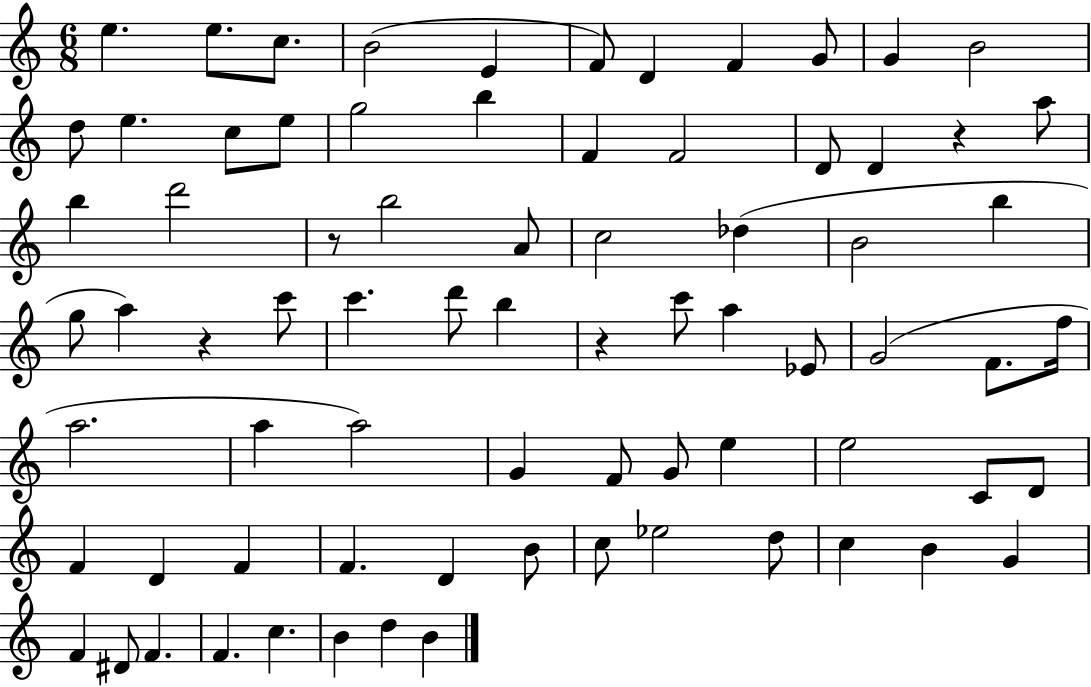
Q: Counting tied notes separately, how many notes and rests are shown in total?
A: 76